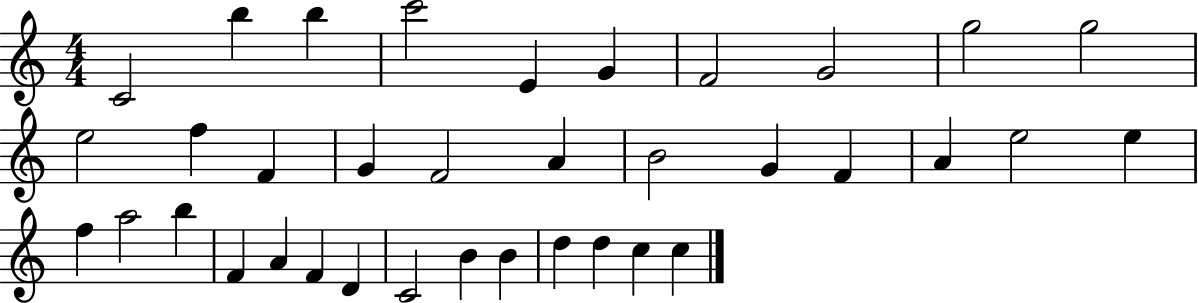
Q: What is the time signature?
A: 4/4